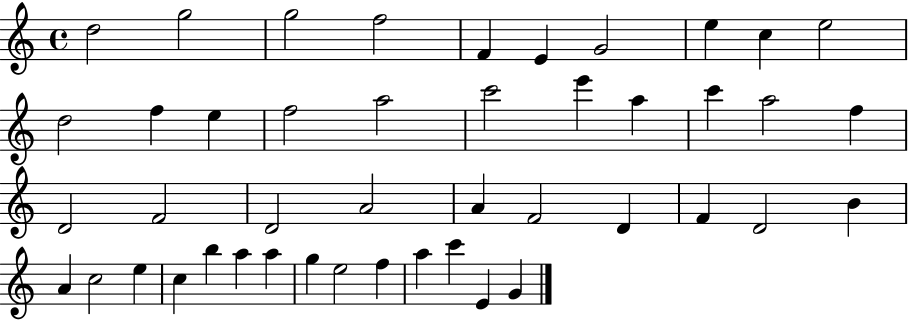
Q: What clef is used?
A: treble